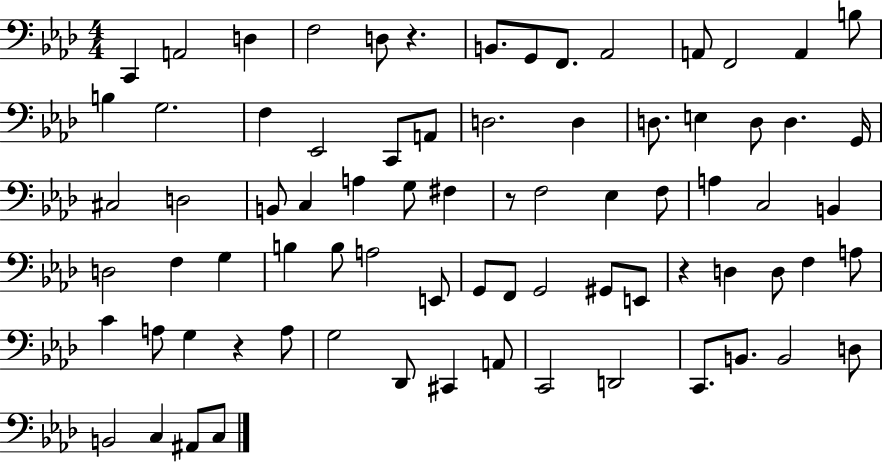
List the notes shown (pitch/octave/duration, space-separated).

C2/q A2/h D3/q F3/h D3/e R/q. B2/e. G2/e F2/e. Ab2/h A2/e F2/h A2/q B3/e B3/q G3/h. F3/q Eb2/h C2/e A2/e D3/h. D3/q D3/e. E3/q D3/e D3/q. G2/s C#3/h D3/h B2/e C3/q A3/q G3/e F#3/q R/e F3/h Eb3/q F3/e A3/q C3/h B2/q D3/h F3/q G3/q B3/q B3/e A3/h E2/e G2/e F2/e G2/h G#2/e E2/e R/q D3/q D3/e F3/q A3/e C4/q A3/e G3/q R/q A3/e G3/h Db2/e C#2/q A2/e C2/h D2/h C2/e. B2/e. B2/h D3/e B2/h C3/q A#2/e C3/e